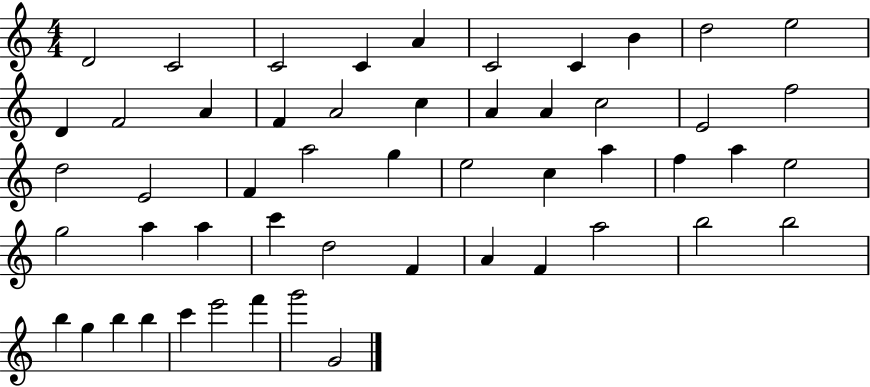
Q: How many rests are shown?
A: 0